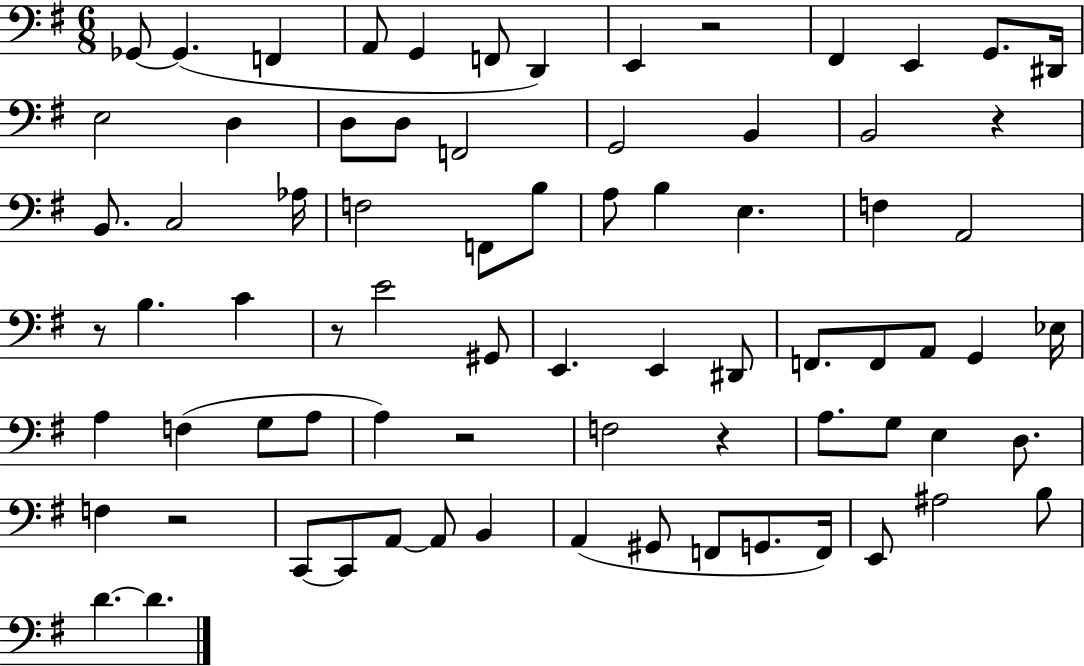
{
  \clef bass
  \numericTimeSignature
  \time 6/8
  \key g \major
  ges,8~ ges,4.( f,4 | a,8 g,4 f,8 d,4) | e,4 r2 | fis,4 e,4 g,8. dis,16 | \break e2 d4 | d8 d8 f,2 | g,2 b,4 | b,2 r4 | \break b,8. c2 aes16 | f2 f,8 b8 | a8 b4 e4. | f4 a,2 | \break r8 b4. c'4 | r8 e'2 gis,8 | e,4. e,4 dis,8 | f,8. f,8 a,8 g,4 ees16 | \break a4 f4( g8 a8 | a4) r2 | f2 r4 | a8. g8 e4 d8. | \break f4 r2 | c,8~ c,8 a,8~ a,8 b,4 | a,4( gis,8 f,8 g,8. f,16) | e,8 ais2 b8 | \break d'4.~ d'4. | \bar "|."
}